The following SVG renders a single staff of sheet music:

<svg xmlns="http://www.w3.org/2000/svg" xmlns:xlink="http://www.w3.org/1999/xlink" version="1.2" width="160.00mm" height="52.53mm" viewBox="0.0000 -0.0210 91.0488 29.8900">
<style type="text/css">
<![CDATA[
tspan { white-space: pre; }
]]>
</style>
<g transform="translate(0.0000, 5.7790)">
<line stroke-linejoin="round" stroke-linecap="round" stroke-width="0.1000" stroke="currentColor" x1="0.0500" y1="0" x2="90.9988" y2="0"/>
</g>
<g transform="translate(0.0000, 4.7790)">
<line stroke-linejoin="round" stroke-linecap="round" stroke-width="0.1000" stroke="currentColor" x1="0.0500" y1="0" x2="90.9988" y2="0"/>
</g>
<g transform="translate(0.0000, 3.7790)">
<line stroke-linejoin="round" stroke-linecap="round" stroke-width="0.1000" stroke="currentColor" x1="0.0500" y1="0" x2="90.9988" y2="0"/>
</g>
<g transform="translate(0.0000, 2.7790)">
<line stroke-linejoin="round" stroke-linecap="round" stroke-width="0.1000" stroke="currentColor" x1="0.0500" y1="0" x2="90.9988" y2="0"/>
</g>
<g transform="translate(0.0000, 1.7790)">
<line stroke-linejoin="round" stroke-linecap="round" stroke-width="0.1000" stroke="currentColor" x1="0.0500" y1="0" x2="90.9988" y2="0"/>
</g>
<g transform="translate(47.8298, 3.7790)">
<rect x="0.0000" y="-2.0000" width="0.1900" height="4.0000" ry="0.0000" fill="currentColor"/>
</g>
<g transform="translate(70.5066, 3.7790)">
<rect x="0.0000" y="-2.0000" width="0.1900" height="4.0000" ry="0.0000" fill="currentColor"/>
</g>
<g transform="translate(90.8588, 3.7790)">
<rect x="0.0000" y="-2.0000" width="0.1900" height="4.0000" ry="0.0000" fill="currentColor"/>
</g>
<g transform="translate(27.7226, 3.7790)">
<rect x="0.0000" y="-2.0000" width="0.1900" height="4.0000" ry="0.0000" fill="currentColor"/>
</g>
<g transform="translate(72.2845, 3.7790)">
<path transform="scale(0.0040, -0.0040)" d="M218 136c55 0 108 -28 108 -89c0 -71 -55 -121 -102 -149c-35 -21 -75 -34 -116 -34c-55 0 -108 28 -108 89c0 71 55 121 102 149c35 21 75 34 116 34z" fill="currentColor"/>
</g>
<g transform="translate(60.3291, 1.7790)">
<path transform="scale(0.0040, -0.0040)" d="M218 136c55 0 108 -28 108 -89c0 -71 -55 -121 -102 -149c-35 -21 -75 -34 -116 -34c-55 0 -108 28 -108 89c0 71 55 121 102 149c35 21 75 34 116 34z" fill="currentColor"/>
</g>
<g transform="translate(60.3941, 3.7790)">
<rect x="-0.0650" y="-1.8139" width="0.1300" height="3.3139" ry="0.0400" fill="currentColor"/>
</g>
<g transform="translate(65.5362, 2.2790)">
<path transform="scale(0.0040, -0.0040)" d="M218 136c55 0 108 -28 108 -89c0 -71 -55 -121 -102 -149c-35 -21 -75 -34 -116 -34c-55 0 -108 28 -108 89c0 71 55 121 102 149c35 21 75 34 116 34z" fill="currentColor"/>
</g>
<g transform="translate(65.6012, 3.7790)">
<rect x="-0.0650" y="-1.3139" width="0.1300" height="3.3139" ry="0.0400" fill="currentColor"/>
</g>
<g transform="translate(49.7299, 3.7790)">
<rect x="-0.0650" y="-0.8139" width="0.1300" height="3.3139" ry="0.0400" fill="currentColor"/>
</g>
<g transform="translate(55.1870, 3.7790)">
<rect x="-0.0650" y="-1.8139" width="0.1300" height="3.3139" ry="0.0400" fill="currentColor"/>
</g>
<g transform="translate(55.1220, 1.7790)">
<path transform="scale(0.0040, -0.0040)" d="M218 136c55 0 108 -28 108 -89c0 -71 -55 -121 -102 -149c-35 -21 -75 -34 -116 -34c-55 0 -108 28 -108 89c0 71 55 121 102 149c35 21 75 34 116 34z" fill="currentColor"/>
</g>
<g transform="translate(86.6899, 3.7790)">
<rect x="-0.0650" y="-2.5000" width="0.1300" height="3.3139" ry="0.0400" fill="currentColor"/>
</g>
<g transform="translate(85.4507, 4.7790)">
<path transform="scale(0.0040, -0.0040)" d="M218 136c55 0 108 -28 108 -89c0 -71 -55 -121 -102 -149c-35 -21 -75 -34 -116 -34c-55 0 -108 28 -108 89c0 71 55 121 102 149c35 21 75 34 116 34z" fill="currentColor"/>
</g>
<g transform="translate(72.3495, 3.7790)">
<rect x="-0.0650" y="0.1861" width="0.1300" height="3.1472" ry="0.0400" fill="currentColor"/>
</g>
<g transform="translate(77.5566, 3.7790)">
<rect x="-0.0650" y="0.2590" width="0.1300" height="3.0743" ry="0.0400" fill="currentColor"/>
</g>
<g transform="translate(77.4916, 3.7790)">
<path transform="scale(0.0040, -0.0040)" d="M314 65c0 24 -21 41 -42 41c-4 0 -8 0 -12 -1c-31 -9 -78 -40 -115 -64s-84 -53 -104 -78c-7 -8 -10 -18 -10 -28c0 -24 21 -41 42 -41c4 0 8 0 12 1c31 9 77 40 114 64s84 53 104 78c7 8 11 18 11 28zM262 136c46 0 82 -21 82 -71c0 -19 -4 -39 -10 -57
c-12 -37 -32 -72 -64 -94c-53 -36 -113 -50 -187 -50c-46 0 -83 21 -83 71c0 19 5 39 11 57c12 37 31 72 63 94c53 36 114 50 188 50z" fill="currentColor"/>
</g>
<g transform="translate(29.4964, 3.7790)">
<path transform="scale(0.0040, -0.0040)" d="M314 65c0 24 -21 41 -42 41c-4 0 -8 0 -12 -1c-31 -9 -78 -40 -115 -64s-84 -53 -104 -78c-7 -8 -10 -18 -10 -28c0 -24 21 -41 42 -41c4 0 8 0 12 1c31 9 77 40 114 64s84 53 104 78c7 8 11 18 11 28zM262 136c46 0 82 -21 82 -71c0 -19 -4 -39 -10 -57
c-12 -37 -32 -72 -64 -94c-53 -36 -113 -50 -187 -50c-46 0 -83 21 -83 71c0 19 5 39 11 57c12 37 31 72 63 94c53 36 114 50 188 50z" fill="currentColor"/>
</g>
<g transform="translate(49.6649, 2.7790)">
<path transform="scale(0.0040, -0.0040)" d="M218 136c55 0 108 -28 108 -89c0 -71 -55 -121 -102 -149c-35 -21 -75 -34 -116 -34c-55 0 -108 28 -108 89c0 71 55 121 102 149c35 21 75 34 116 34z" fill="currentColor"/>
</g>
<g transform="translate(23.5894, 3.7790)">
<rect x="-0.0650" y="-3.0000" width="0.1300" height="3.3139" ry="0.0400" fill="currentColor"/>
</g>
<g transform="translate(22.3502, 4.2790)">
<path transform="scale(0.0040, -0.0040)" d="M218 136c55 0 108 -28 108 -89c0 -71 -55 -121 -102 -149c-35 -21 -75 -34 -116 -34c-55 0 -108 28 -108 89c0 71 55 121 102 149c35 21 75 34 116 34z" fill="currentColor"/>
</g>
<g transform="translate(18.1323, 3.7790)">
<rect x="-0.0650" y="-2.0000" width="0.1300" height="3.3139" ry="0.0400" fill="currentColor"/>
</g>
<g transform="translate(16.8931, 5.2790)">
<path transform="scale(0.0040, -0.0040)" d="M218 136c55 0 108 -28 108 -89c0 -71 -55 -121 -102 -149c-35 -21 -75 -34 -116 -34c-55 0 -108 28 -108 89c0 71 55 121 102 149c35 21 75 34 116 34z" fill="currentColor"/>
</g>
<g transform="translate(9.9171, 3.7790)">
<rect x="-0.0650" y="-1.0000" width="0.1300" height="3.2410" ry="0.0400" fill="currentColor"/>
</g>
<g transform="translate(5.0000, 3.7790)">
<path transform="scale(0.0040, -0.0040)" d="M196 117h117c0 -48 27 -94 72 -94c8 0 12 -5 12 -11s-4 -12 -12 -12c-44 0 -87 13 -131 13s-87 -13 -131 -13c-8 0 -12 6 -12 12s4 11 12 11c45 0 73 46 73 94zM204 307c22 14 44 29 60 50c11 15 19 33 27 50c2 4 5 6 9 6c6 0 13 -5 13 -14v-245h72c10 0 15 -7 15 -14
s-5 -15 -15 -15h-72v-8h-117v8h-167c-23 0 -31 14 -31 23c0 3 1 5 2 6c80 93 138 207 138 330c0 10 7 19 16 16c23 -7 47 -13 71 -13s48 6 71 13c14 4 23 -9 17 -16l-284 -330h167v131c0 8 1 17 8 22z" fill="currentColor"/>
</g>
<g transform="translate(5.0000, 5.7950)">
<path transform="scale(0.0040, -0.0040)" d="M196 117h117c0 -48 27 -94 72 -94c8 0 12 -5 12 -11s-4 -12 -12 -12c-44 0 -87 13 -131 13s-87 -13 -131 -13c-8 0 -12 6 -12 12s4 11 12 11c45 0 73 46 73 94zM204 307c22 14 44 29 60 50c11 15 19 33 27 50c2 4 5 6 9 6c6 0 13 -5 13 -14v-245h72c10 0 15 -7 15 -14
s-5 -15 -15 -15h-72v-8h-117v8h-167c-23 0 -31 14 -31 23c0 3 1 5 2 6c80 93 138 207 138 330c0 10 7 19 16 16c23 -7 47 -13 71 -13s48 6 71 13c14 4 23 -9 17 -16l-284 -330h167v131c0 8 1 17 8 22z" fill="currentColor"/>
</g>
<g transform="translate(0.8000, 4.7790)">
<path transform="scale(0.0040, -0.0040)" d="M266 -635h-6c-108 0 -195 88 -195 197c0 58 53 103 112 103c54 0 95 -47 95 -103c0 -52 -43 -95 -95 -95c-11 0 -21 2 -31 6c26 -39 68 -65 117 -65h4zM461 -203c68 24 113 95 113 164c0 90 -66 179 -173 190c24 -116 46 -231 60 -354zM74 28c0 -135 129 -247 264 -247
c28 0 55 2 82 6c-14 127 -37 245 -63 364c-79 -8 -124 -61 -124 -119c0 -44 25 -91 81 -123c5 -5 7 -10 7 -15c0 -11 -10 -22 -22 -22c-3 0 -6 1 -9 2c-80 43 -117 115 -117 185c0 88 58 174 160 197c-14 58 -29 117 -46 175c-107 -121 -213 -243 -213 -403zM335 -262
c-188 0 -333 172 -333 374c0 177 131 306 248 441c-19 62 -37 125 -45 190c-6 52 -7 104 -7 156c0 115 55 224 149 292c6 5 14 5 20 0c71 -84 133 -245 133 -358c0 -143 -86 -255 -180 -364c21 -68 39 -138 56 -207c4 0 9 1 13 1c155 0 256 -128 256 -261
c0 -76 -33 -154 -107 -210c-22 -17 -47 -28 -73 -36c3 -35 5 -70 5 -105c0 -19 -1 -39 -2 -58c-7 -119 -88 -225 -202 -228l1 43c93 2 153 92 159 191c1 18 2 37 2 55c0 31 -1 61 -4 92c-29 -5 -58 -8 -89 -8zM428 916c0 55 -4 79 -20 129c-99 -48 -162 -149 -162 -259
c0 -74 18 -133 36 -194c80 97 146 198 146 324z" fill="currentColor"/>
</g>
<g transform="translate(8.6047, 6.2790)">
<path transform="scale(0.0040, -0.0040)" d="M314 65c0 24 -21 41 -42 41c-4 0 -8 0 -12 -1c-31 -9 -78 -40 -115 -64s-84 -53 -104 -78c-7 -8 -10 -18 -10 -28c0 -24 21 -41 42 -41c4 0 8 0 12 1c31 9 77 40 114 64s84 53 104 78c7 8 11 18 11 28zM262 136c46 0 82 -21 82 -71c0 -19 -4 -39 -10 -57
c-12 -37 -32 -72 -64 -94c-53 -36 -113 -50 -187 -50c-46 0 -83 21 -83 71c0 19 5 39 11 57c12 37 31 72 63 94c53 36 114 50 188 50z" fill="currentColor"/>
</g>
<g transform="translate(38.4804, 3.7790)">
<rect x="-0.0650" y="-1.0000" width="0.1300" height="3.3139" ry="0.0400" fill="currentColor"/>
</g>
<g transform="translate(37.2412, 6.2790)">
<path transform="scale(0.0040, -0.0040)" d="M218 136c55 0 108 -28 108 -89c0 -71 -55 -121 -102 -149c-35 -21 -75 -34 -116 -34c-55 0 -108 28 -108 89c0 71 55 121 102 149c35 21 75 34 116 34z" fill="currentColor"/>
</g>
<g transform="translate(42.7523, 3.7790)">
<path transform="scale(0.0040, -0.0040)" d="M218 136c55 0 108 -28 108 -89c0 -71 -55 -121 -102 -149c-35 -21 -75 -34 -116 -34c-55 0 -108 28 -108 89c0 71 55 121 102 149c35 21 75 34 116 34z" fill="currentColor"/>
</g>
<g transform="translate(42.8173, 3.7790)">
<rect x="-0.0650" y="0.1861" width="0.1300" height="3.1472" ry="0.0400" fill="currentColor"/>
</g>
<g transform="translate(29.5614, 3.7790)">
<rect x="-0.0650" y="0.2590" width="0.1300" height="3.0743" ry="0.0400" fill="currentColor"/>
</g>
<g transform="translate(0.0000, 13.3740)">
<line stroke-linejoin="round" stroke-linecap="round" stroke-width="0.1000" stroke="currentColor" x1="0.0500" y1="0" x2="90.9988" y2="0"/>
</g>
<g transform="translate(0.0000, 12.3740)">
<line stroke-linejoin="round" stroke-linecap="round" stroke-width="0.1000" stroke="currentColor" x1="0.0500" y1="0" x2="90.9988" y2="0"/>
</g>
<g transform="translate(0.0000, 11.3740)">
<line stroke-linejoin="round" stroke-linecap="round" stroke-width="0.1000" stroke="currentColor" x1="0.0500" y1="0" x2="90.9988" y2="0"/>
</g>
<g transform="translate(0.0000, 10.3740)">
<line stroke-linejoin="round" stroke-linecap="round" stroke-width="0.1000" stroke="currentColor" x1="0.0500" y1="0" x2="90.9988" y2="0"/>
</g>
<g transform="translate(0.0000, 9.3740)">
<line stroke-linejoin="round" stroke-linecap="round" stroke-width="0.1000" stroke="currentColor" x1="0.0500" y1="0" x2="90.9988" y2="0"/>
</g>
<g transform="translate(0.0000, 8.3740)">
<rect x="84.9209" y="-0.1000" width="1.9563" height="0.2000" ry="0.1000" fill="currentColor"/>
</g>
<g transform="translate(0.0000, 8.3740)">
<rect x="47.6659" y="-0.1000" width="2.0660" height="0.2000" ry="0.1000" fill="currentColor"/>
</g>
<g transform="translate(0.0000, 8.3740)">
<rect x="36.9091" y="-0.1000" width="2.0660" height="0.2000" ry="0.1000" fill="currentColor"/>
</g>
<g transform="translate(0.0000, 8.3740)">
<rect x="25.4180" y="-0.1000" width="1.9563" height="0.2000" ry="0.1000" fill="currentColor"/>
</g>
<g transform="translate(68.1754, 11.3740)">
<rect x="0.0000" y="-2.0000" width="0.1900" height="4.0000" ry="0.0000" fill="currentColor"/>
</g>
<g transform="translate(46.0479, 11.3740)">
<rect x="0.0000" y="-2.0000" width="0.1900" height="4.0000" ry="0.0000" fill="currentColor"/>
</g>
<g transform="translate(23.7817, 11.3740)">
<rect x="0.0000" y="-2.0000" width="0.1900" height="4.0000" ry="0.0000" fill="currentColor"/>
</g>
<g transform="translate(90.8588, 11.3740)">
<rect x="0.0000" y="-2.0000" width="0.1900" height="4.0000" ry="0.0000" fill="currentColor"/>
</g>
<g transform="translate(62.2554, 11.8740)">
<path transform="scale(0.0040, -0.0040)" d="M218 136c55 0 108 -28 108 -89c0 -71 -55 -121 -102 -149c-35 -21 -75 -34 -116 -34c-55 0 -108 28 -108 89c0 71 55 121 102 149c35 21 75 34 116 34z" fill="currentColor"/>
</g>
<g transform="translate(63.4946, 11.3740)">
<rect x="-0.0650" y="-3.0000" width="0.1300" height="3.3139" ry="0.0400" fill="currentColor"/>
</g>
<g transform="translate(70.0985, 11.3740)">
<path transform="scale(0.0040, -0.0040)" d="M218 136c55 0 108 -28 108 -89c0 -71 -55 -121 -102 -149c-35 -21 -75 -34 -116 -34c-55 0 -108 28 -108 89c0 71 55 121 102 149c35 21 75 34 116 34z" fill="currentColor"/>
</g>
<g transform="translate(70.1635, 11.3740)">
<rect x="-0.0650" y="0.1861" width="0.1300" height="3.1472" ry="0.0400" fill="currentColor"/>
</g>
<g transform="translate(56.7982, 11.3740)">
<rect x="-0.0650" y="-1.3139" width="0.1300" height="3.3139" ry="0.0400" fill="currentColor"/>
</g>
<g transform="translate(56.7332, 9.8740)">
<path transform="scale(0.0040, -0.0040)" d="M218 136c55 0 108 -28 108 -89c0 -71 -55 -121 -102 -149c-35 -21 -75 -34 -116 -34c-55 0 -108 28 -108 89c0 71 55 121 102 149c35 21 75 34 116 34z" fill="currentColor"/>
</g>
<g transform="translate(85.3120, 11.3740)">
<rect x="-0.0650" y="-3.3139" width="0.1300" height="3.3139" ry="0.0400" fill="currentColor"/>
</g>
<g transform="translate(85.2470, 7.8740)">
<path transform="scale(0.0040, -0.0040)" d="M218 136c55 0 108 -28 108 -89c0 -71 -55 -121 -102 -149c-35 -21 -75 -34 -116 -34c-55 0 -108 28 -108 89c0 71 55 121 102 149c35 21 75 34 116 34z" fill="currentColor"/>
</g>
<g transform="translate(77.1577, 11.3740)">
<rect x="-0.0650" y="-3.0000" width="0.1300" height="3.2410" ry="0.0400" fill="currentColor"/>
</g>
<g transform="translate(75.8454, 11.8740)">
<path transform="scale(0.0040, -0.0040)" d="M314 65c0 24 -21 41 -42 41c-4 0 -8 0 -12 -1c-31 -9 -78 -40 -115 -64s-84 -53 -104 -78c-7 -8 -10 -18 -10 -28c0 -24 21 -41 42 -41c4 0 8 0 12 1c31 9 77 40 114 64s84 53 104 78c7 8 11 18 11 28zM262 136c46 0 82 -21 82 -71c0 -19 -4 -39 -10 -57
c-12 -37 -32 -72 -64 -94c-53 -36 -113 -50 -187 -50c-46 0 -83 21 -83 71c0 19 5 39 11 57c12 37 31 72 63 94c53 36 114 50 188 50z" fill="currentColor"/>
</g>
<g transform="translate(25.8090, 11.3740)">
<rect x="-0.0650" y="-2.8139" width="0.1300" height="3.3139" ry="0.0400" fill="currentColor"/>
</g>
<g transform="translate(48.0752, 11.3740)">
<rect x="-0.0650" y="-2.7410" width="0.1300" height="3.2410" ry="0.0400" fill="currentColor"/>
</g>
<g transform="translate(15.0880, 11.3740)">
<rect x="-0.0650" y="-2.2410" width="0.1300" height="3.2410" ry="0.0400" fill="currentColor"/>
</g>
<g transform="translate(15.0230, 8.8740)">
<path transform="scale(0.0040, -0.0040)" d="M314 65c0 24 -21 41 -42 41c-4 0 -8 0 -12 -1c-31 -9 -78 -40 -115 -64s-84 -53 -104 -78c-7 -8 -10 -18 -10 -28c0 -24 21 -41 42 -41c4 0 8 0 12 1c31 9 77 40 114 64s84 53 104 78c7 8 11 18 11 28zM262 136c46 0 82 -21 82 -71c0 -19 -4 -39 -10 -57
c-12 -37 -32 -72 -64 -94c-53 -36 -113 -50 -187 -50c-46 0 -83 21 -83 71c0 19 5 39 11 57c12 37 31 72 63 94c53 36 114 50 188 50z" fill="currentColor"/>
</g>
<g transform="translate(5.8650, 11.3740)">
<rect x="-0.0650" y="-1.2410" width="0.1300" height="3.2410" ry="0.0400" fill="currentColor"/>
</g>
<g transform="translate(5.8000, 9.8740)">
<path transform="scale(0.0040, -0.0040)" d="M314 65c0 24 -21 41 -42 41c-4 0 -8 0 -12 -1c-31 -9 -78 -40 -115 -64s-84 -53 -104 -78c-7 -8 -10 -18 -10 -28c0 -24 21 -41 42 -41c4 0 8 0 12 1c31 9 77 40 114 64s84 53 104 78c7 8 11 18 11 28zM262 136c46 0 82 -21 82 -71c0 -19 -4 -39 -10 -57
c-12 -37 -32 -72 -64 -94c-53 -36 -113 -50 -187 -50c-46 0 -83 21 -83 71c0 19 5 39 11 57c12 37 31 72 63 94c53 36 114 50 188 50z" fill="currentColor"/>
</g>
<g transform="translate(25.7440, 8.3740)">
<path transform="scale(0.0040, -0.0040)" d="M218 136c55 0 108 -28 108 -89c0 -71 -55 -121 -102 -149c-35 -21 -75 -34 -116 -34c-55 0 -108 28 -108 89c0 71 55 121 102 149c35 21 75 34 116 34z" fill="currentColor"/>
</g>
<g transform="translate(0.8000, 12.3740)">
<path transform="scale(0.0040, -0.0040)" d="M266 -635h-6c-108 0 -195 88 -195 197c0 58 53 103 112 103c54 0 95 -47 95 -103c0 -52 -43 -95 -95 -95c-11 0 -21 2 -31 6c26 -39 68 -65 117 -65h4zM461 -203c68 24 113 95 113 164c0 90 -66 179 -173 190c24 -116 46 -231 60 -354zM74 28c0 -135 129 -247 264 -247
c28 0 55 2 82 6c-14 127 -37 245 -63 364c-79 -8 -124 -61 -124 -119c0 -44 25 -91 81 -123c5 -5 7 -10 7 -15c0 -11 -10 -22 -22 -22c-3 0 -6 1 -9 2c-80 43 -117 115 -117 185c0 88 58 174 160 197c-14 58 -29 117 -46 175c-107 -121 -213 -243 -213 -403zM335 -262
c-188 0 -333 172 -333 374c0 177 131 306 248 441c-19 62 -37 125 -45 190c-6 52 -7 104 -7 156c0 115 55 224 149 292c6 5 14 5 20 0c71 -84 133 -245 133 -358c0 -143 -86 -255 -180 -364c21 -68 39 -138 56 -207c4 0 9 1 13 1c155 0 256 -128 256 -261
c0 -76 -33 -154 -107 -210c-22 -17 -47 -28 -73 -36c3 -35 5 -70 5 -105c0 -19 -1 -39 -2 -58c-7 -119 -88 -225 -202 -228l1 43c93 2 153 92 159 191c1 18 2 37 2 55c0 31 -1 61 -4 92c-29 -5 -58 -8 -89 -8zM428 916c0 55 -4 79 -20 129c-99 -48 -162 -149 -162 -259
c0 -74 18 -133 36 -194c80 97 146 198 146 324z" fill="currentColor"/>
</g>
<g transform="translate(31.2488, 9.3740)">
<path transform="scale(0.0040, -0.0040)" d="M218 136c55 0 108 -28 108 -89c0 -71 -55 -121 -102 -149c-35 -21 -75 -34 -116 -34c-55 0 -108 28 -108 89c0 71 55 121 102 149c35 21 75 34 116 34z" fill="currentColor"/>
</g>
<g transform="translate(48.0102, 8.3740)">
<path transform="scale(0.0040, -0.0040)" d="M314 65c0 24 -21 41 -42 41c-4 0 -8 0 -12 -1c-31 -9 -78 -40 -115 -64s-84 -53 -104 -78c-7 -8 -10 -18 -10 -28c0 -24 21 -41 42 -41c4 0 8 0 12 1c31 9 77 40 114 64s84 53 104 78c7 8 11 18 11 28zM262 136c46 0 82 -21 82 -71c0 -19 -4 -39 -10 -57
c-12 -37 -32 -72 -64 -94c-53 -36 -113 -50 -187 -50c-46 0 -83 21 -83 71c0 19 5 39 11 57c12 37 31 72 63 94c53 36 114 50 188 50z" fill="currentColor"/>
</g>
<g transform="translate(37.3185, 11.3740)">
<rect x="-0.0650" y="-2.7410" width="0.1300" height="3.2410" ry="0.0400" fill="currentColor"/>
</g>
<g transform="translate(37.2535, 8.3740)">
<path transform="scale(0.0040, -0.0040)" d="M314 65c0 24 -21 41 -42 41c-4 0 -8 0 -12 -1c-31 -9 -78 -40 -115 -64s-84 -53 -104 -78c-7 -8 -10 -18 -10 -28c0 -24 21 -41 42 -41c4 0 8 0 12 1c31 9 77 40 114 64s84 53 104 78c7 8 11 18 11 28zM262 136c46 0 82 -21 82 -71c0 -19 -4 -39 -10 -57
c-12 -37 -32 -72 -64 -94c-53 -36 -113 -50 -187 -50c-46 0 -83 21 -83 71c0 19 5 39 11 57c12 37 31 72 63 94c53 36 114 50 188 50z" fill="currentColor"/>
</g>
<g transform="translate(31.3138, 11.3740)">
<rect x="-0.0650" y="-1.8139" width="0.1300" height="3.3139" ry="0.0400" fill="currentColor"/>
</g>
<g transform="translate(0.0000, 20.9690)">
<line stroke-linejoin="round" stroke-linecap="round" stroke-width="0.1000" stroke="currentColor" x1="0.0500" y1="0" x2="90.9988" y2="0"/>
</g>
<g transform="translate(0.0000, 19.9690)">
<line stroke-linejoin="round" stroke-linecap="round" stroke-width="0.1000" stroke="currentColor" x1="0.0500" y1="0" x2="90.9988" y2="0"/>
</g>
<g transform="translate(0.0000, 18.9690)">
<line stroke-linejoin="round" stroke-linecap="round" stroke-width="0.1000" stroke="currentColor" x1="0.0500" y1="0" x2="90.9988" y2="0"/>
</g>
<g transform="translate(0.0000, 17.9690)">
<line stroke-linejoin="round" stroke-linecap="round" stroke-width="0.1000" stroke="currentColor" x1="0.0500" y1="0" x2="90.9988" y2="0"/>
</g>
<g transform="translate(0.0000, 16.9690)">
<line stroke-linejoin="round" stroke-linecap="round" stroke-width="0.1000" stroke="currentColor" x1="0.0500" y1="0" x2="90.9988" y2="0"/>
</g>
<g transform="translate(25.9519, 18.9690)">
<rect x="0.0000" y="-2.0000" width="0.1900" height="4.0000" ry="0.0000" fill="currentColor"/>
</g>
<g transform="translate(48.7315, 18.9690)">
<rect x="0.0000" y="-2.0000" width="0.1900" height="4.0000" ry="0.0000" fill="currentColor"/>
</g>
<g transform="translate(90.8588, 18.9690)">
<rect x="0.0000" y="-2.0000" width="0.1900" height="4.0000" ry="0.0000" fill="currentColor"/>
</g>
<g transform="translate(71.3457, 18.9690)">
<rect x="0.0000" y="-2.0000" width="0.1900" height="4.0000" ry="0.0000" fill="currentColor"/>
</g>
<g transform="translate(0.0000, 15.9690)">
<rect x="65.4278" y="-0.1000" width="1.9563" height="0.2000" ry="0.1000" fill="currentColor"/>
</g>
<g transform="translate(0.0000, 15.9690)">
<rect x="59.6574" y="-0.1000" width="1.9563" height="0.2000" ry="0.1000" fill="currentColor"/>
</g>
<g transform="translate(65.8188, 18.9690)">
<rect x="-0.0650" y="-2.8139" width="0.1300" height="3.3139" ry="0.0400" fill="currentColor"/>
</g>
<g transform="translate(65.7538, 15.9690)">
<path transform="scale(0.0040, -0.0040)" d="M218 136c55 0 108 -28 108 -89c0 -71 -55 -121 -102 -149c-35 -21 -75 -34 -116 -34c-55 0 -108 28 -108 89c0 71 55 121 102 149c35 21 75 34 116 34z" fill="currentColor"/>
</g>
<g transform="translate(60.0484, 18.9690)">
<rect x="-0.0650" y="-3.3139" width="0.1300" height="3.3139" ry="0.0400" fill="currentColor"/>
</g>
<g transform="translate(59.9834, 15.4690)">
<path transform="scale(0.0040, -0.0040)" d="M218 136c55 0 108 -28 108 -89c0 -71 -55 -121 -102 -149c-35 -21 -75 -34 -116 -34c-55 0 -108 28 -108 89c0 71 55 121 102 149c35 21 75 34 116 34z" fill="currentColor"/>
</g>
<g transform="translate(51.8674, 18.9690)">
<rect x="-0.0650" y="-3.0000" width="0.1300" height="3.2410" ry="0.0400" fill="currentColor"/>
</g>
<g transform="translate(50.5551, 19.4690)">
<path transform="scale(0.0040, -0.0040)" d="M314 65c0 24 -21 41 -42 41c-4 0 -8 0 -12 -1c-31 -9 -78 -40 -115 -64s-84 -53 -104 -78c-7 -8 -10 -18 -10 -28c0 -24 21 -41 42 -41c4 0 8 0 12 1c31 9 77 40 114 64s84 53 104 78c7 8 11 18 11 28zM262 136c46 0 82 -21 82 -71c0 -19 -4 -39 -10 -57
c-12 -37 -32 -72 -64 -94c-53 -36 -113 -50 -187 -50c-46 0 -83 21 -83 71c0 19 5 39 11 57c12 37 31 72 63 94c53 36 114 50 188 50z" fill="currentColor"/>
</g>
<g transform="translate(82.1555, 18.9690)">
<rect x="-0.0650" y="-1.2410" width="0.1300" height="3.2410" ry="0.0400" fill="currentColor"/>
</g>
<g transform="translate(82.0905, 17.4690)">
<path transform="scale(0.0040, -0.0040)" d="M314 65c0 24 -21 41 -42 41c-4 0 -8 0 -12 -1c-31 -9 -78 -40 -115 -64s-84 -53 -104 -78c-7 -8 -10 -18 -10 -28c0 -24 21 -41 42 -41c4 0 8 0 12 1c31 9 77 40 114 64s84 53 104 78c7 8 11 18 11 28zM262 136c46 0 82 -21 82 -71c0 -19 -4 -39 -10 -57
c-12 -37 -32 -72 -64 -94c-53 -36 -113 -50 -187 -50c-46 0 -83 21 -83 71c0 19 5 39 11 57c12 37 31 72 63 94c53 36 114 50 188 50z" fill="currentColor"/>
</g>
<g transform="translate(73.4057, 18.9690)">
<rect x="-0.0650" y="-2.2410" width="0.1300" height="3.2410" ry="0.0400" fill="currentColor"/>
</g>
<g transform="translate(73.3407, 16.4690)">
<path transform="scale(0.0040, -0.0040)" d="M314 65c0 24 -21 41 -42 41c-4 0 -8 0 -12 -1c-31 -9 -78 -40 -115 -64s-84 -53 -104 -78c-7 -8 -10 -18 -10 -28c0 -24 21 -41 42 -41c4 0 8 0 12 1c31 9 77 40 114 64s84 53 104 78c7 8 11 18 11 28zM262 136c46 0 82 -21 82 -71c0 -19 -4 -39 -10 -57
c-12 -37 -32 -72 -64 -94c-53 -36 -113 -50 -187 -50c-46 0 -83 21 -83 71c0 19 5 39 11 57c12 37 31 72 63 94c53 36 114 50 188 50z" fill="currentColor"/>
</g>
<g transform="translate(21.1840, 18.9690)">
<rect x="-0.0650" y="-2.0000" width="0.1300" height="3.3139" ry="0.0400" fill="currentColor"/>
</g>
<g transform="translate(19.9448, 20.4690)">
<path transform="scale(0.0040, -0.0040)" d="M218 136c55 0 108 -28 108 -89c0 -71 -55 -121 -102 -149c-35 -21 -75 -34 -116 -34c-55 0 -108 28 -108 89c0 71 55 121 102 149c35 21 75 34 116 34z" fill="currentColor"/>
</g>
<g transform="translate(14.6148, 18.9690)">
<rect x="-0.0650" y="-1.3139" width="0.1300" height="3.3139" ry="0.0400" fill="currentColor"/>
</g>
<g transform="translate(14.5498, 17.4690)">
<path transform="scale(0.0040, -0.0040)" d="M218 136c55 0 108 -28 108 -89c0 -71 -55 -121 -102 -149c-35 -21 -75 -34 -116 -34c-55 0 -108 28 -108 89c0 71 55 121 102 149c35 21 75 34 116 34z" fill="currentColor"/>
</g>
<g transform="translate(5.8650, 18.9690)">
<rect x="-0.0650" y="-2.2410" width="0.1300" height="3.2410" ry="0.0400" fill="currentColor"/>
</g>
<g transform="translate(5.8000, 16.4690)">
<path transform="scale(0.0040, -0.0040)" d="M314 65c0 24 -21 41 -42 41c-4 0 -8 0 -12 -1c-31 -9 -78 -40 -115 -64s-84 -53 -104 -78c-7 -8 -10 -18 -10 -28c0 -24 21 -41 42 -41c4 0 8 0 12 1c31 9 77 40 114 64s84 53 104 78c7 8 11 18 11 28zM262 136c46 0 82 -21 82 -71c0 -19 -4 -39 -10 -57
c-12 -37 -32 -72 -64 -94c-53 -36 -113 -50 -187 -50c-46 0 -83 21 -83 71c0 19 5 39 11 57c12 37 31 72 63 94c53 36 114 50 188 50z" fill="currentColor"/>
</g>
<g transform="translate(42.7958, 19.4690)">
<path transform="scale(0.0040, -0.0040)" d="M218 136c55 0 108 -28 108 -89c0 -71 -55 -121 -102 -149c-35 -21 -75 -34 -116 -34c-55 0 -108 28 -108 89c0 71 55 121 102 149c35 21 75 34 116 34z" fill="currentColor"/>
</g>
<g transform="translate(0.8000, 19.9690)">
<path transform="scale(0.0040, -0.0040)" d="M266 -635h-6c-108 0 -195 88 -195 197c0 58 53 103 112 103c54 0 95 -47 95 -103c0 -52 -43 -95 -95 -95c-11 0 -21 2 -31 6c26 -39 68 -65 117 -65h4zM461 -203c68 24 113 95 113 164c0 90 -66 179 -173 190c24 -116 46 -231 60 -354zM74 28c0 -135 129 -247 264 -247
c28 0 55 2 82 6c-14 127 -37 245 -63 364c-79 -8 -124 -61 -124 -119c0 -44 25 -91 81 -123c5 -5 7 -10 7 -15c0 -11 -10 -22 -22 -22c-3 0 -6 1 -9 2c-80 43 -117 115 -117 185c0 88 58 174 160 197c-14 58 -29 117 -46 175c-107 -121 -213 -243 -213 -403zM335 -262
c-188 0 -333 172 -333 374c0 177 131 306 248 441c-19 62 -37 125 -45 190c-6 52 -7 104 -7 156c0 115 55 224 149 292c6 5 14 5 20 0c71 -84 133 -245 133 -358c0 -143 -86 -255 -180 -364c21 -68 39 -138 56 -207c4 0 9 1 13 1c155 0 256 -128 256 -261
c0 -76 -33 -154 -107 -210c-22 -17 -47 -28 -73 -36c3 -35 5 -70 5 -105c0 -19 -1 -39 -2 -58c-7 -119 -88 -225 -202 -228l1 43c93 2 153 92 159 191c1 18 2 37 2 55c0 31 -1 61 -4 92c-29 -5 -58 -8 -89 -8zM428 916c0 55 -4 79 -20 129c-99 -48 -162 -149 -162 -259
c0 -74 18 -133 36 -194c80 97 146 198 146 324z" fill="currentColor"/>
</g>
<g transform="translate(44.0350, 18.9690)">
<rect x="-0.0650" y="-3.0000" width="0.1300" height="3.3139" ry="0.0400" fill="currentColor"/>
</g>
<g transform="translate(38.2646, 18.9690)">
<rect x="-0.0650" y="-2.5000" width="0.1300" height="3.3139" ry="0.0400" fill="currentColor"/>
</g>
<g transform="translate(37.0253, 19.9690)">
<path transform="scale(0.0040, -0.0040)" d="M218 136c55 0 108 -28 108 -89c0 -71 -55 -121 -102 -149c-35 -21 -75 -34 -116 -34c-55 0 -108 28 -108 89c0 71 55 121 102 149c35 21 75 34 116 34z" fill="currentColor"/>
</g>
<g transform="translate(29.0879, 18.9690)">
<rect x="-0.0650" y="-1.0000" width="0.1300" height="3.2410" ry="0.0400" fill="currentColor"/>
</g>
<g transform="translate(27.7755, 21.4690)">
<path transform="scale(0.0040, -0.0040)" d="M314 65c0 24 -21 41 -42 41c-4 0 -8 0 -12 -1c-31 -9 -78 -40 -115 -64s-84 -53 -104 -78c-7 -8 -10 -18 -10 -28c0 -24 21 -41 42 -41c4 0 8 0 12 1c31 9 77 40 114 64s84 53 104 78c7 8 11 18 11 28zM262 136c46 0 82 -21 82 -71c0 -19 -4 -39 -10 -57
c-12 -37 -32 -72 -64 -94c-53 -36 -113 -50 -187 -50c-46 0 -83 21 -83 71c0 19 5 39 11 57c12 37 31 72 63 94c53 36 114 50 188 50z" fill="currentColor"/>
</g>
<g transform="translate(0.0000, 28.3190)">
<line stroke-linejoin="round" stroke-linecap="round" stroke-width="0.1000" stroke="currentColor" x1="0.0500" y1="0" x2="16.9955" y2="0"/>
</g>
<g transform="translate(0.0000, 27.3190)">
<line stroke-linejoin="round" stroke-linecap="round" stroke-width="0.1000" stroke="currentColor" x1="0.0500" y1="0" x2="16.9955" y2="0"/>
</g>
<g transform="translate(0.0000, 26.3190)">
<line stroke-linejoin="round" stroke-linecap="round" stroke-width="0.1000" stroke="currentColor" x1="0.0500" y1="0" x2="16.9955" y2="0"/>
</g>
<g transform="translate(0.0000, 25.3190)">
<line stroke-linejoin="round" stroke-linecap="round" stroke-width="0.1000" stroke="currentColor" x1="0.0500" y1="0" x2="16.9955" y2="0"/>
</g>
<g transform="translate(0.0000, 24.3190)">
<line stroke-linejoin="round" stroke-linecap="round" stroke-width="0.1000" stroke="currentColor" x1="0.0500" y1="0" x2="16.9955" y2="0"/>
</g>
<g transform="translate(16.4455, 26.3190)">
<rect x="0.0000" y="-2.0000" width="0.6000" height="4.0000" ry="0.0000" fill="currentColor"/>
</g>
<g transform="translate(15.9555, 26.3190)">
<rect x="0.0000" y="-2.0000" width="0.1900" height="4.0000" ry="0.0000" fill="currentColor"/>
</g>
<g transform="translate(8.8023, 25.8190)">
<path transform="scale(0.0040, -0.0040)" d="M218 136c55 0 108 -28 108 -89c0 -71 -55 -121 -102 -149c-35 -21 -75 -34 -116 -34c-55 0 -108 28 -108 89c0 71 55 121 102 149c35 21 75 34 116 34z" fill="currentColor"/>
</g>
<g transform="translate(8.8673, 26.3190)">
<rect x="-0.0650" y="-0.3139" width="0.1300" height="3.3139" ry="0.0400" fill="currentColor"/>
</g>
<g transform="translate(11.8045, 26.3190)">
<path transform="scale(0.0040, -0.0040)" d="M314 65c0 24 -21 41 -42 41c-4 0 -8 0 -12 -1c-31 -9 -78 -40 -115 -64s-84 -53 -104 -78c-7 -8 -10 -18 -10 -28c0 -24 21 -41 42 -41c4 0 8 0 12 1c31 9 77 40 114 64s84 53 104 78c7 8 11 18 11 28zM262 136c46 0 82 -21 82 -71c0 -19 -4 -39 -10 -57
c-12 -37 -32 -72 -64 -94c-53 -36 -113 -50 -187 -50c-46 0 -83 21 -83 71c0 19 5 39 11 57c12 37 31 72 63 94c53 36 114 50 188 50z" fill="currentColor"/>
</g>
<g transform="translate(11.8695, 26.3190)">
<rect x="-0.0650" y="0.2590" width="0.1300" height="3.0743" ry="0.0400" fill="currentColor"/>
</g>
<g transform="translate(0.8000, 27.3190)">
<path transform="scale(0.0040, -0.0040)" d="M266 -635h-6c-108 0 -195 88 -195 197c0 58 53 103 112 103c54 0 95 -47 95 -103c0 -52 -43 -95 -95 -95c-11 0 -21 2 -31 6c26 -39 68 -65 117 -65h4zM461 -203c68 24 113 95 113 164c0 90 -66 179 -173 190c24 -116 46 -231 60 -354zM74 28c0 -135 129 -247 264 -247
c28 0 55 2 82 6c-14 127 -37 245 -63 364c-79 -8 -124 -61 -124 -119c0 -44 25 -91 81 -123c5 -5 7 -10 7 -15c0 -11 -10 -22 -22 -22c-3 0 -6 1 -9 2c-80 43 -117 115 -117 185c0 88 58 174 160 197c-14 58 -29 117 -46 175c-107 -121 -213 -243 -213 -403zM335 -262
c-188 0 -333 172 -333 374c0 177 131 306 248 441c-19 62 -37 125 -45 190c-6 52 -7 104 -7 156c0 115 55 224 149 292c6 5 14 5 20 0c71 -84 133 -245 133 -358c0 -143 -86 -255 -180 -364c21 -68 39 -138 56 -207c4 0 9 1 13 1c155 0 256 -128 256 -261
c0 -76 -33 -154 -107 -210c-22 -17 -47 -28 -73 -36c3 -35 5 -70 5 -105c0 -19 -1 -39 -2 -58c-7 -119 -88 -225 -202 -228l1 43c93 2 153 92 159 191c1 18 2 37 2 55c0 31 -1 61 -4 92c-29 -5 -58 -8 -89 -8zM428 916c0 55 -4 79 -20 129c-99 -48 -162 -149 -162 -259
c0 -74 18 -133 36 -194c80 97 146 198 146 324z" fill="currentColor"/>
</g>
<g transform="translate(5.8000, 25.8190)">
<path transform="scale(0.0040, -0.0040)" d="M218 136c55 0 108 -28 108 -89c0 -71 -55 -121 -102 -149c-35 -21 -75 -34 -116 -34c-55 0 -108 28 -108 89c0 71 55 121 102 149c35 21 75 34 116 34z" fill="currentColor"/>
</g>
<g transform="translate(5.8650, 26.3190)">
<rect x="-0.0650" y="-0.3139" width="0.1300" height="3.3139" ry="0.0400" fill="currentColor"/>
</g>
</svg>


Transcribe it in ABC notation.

X:1
T:
M:4/4
L:1/8
K:C
D4 F2 A2 | B4 D2 B2 | d2 f2 f2 e2 | B2 B4 G2 |
e4 g4 | a2 f2 a4 | a4 e2 A2 | B2 A4 b2 |
g4 e2 F2 | D4 G2 A2 | A4 b2 a2 | g4 e4 |
c2 c2 B4 |]